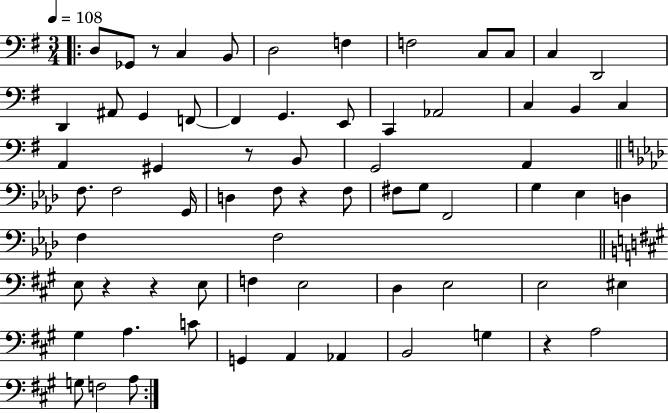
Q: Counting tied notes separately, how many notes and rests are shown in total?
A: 68